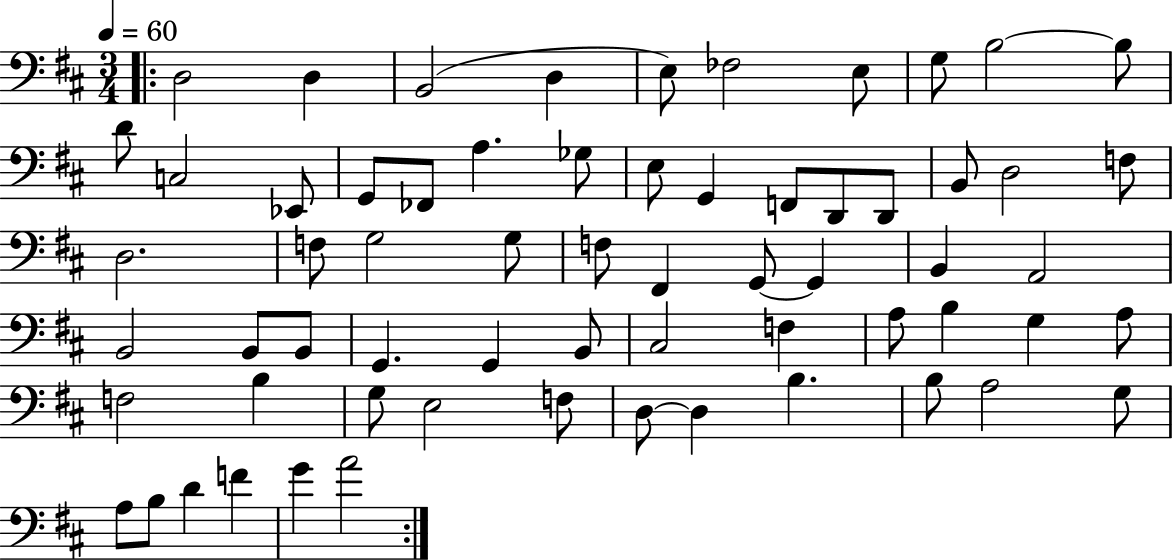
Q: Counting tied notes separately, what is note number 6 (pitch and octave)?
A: Fb3